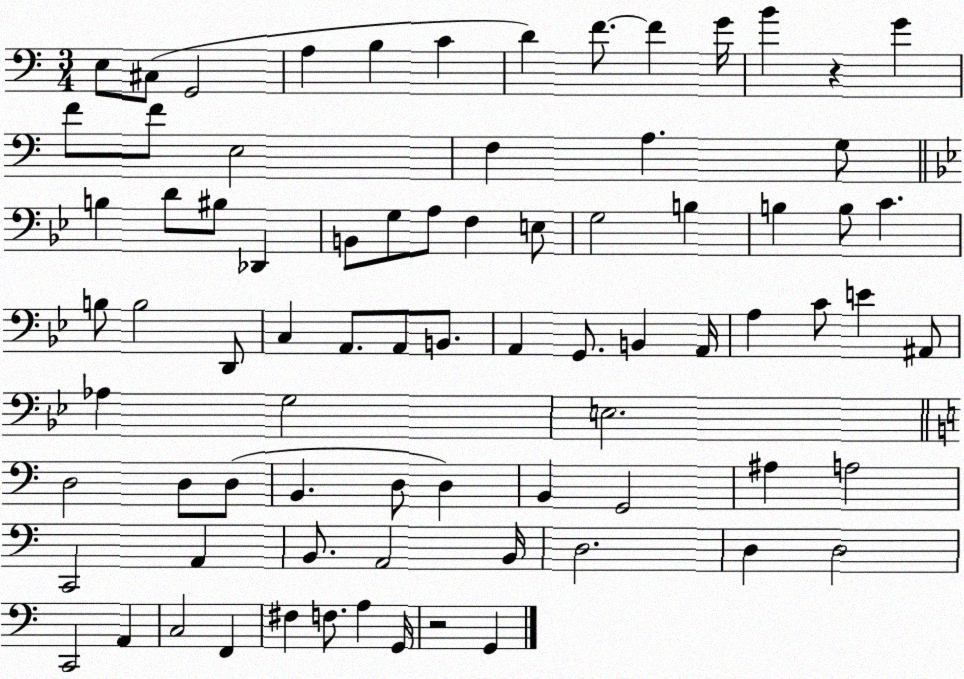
X:1
T:
M:3/4
L:1/8
K:C clef=bass
E, (^C, G,,4 | A,2 B,2 C2 | D2) F3/2- F2 G/2 | B2 z2 G2 |
F F E,4 | F,2 A,3 G, ||
K:Gm clef=bass
=B,2 D ^B, _D,,2 | =B,, G, A, F,2 =E, | G,4 =B,2 | =B,2 =B, C3 |
=B, =B,4 D,, | C,2 A,,3/2 A,, =B,,3/2 | A,,2 G,,3/2 =B,,2 A,,/2 | A,2 C =E2 ^A,, |
_A,2 G,4 | =E,6 ||
K:Am clef=bass
D,4 D, (D, | B,,3 D, D,2) | B,,2 G,,4 | ^A,2 =A,4 |
C,,4 A,,2 | B,,3/2 A,,4 B,,/2 | D,6 | D,2 D,4 |
C,,4 A,,2 | C,4 F,,2 | ^F,2 =F,3/2 A,2 G,,/2 | z4 G,,2 |]